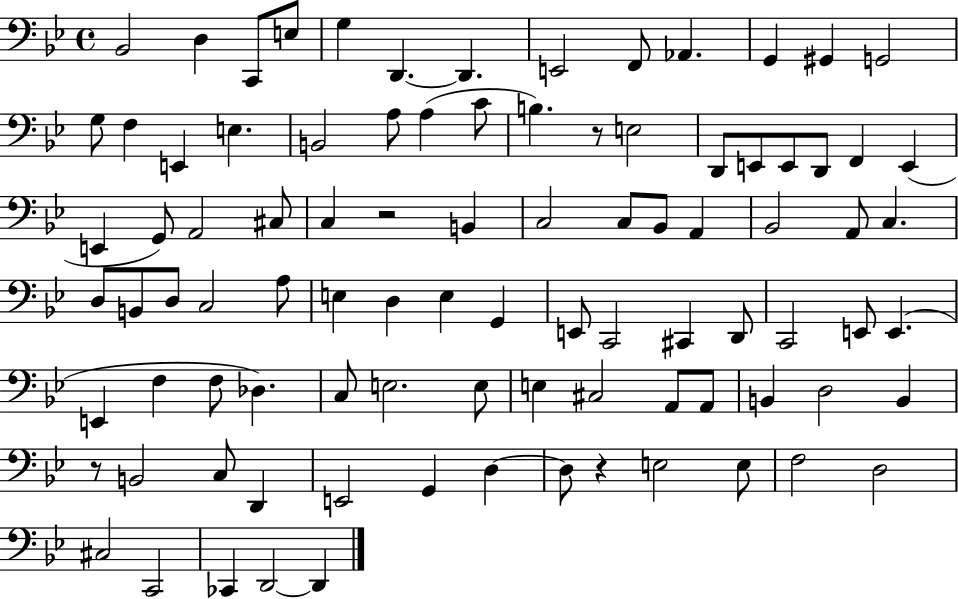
Bb2/h D3/q C2/e E3/e G3/q D2/q. D2/q. E2/h F2/e Ab2/q. G2/q G#2/q G2/h G3/e F3/q E2/q E3/q. B2/h A3/e A3/q C4/e B3/q. R/e E3/h D2/e E2/e E2/e D2/e F2/q E2/q E2/q G2/e A2/h C#3/e C3/q R/h B2/q C3/h C3/e Bb2/e A2/q Bb2/h A2/e C3/q. D3/e B2/e D3/e C3/h A3/e E3/q D3/q E3/q G2/q E2/e C2/h C#2/q D2/e C2/h E2/e E2/q. E2/q F3/q F3/e Db3/q. C3/e E3/h. E3/e E3/q C#3/h A2/e A2/e B2/q D3/h B2/q R/e B2/h C3/e D2/q E2/h G2/q D3/q D3/e R/q E3/h E3/e F3/h D3/h C#3/h C2/h Cb2/q D2/h D2/q